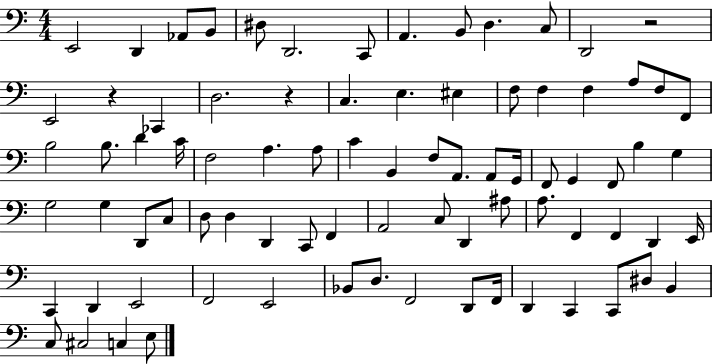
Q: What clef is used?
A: bass